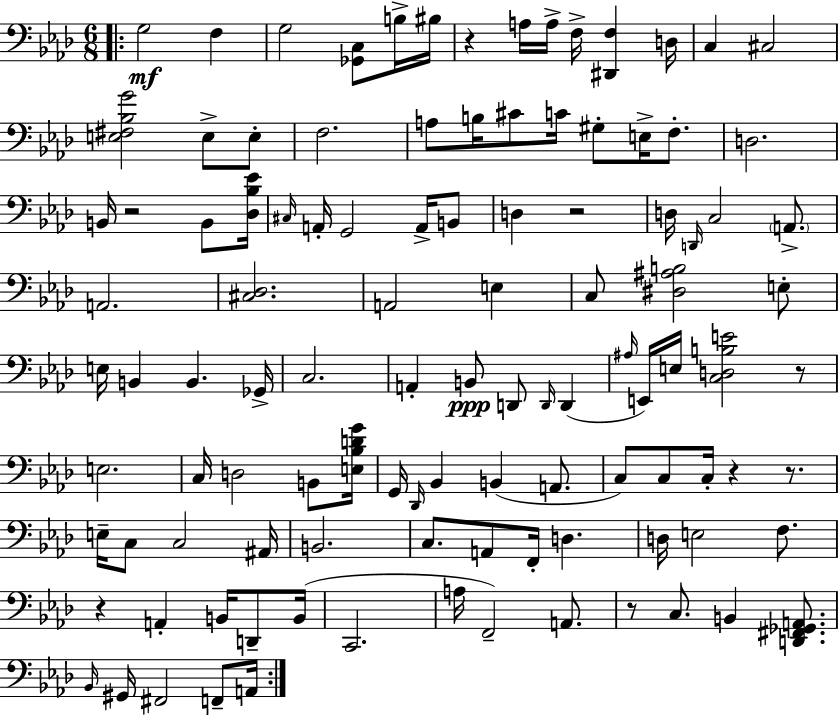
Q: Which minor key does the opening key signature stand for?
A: F minor